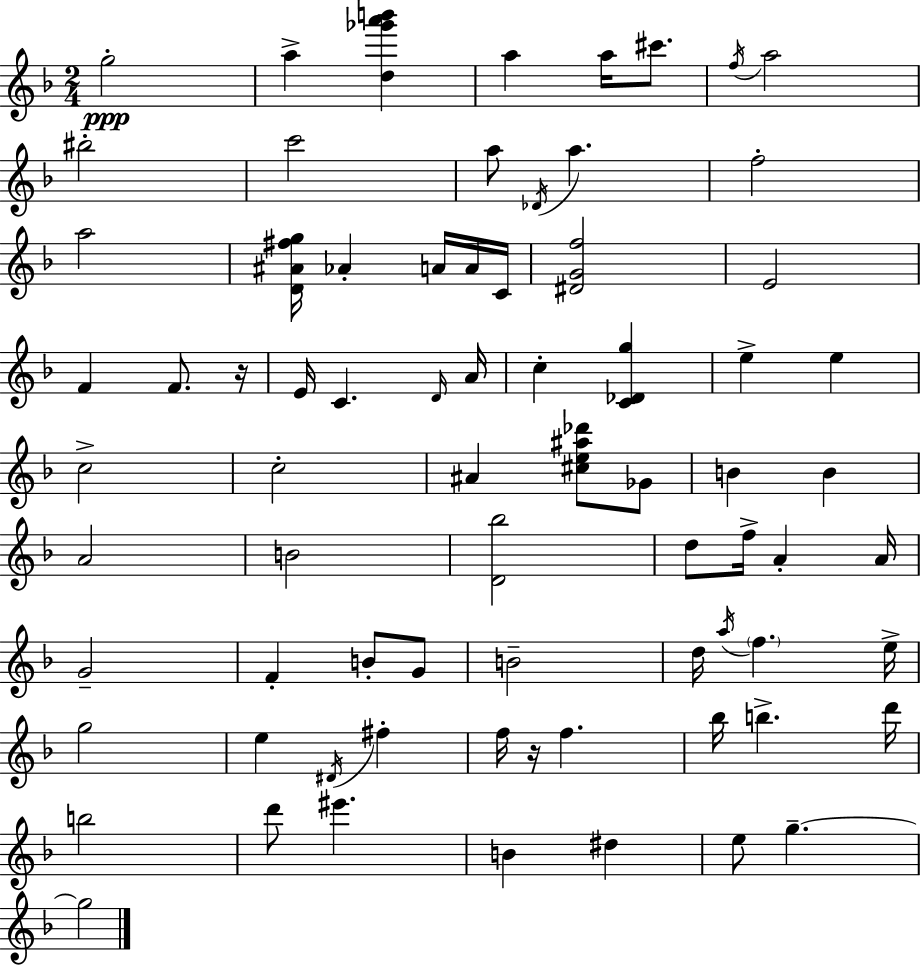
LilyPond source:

{
  \clef treble
  \numericTimeSignature
  \time 2/4
  \key f \major
  g''2-.\ppp | a''4-> <d'' ges''' a''' b'''>4 | a''4 a''16 cis'''8. | \acciaccatura { f''16 } a''2 | \break bis''2-. | c'''2 | a''8 \acciaccatura { des'16 } a''4. | f''2-. | \break a''2 | <d' ais' fis'' g''>16 aes'4-. a'16 a'16 c'16 | <dis' g' f''>2 | e'2 | \break f'4 f'8. r16 | e'16 c'4. \grace { d'16 } a'16 | c''4-. <c' des' g''>4 | e''4-> e''4 | \break c''2-> | c''2-. | ais'4 <cis'' e'' ais'' des'''>8 ges'8 | b'4 b'4 | \break a'2 | b'2 | <d' bes''>2 | d''8 f''16-> a'4-. a'16 | \break g'2-- | f'4-. b'8-. g'8 | b'2-- | d''16 \acciaccatura { a''16 } \parenthesize f''4. e''16-> | \break g''2 | e''4 \acciaccatura { dis'16 } fis''4-. | f''16 r16 f''4. | bes''16 b''4.-> d'''16 | \break b''2 | d'''8 eis'''4. | b'4 dis''4 | e''8 g''4.--~ | \break g''2 | \bar "|."
}